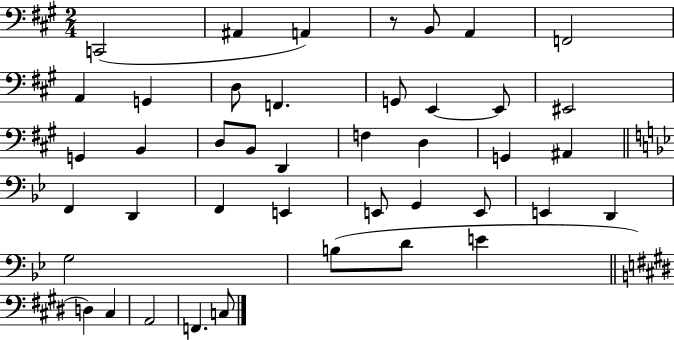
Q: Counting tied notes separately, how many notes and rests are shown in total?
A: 42